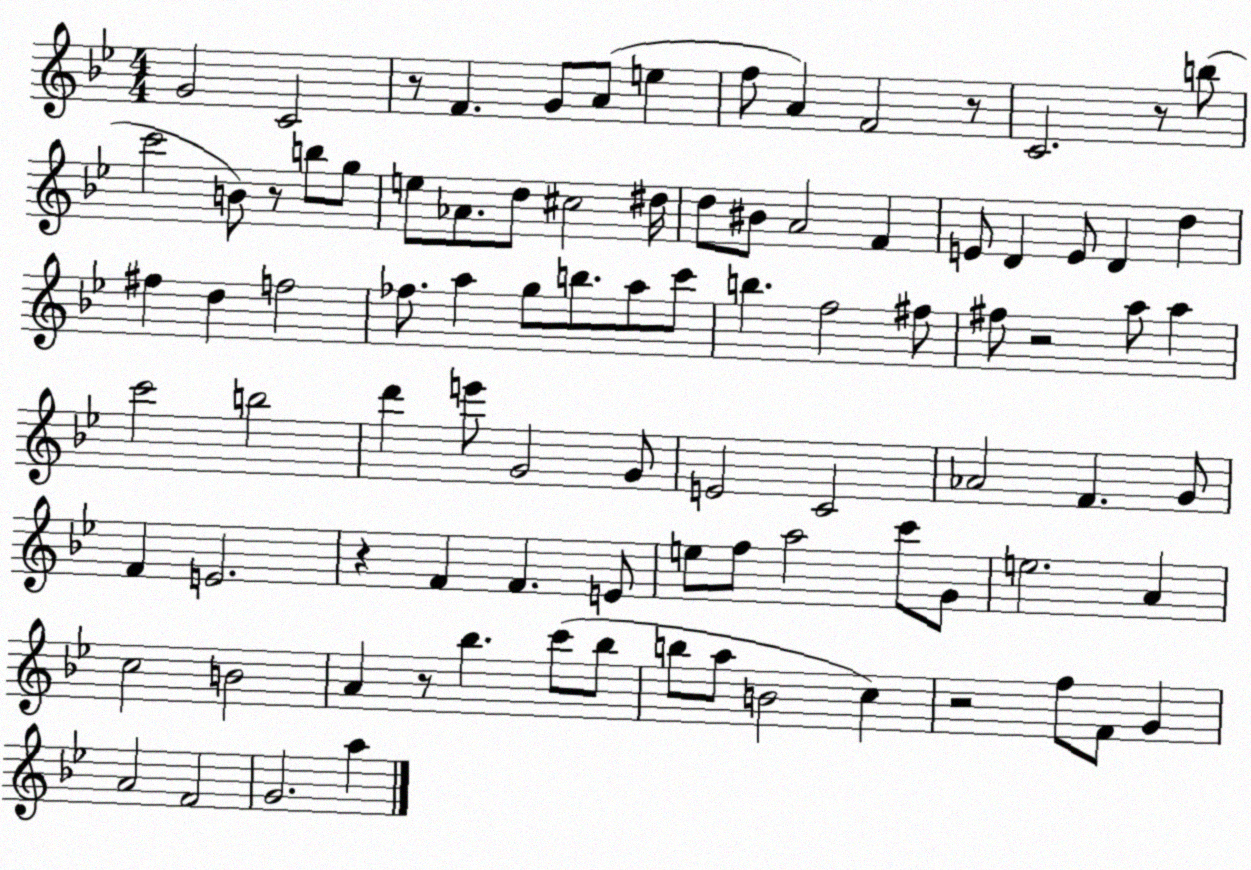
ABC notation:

X:1
T:
M:4/4
L:1/8
K:Bb
G4 C4 | z F3 G (A =e2 | f A2) F4 z | C6 z (=b |
c'4 =B) z =b g | =e _A3/2 d ^c4 ^d/2 | d ^B A4 F2 | =E D2 =E D2 d2 |
^f2 d2 =f4 | _f3/2 a2 g =b3/2 a c' | =b3 f4 ^f | ^f z4 a a2 |
c'4 =b4 | d'2 =e' G4 G | =E4 C4 | _A4 F3 G |
F2 =E6 | z2 F2 F3 =E | =e f a4 c' G | =e6 A2 |
c4 =B4 | A2 z b3 (c' b | =b a =B4 c2) | z4 f F G2 |
A4 F4 | G6 a2 |]